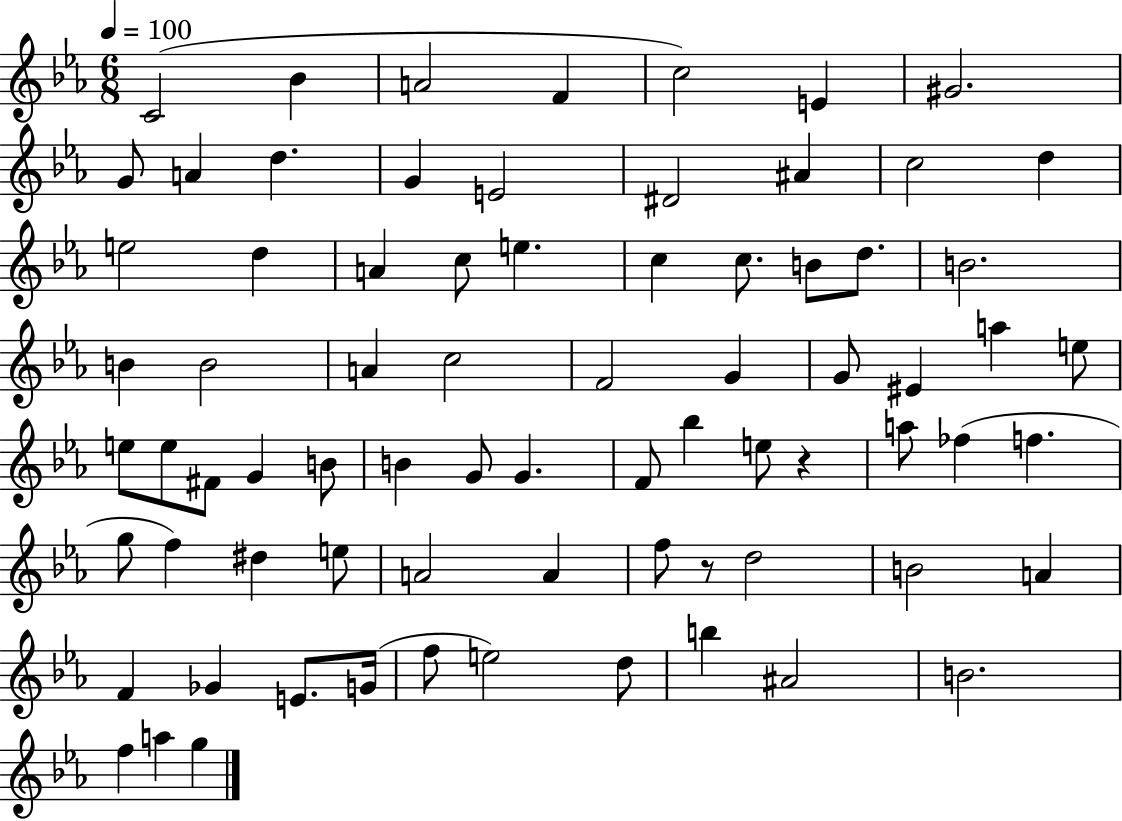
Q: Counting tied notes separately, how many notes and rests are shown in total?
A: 75